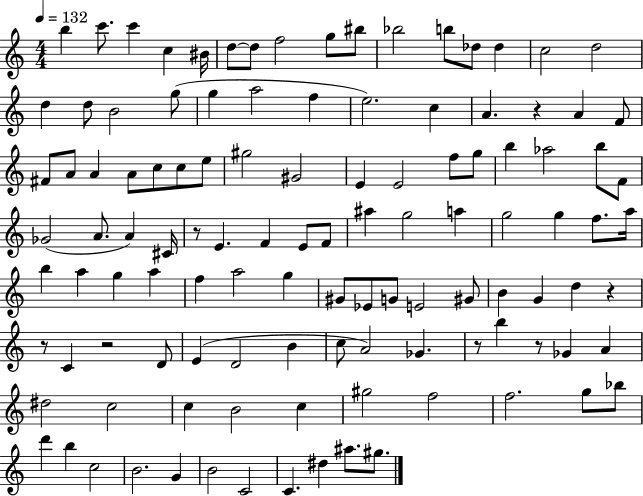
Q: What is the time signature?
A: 4/4